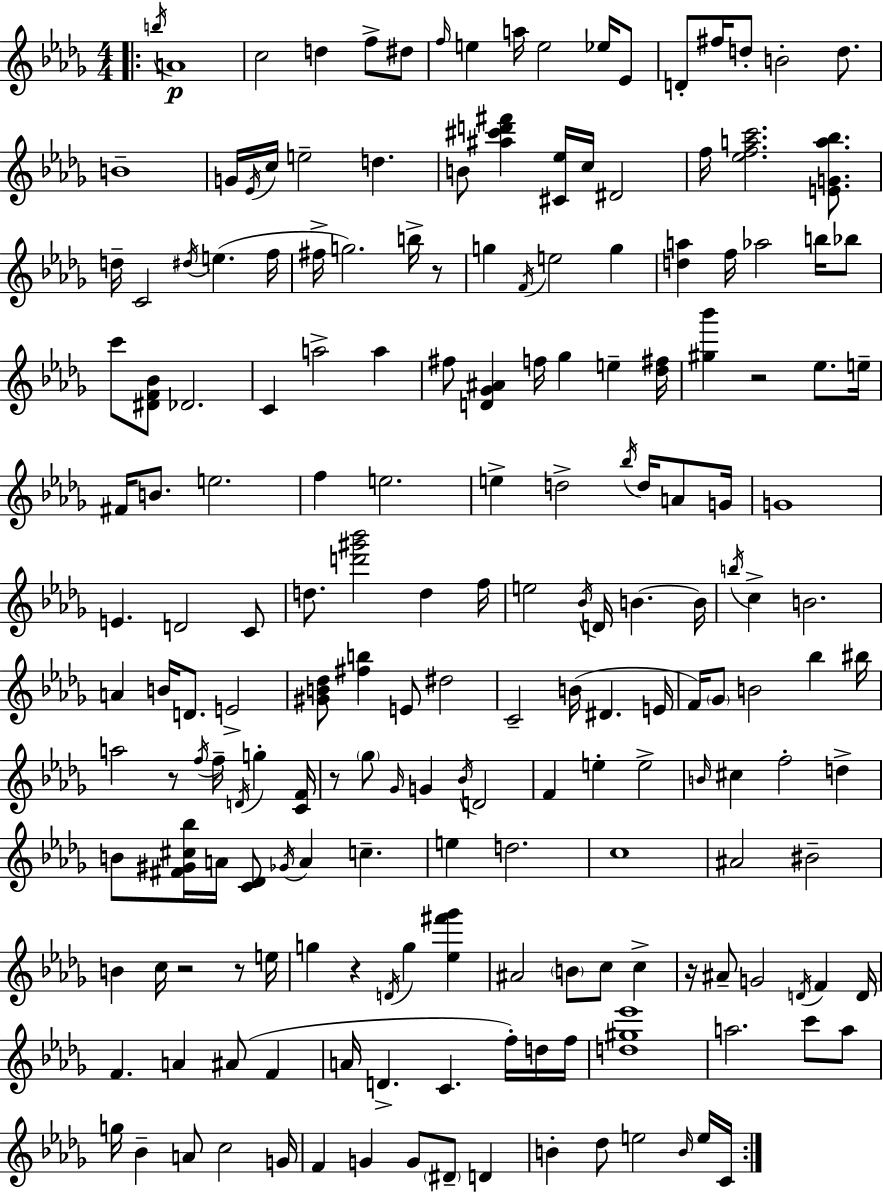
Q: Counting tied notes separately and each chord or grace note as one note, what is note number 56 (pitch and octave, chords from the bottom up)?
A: [D4,Gb4,A#4]